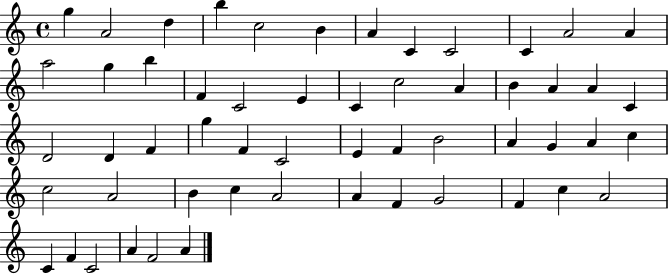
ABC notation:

X:1
T:
M:C
L:1/8
K:C
g2 A4 d2 | b2 c4 B2 | A2 C2 C4 | C2 A4 A2 |
a4 g2 b2 | F2 C4 E2 | C2 c4 A2 | B2 A2 A2 C2 |
D4 D2 F2 | g2 F2 C4 | E2 F2 B4 | A2 G2 A2 c2 |
c4 A4 | B2 c2 A4 | A2 F2 G4 | F2 c2 A4 |
C2 F2 C4 | A2 F4 A2 |]